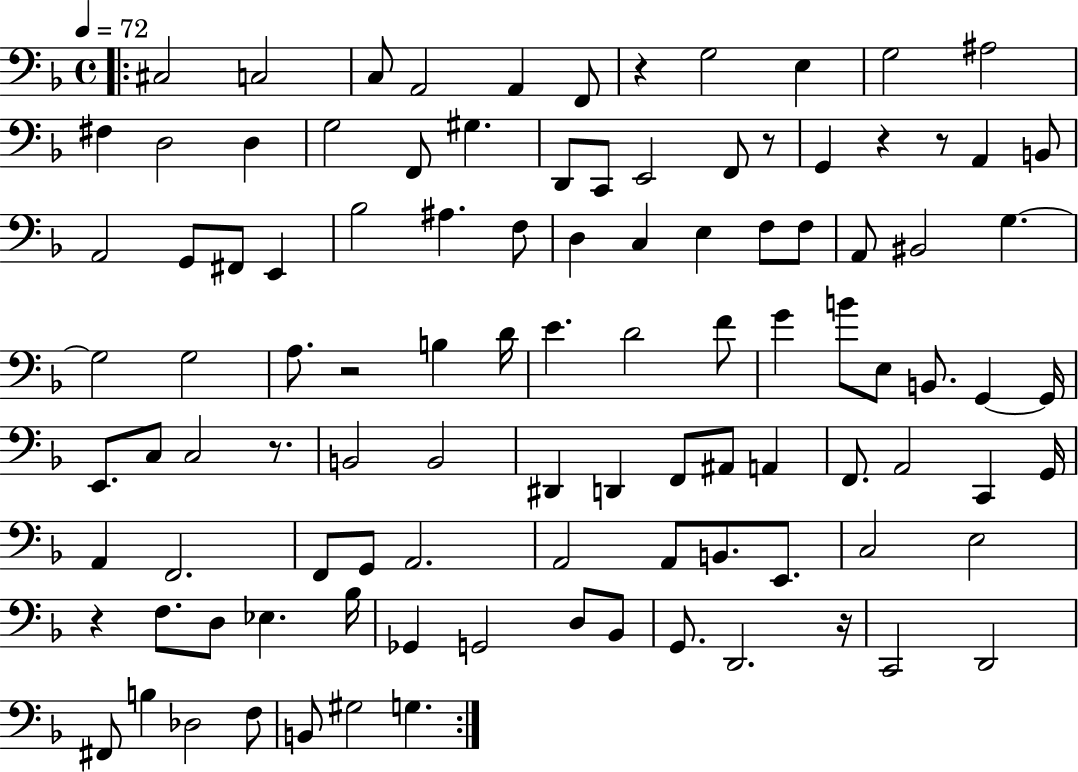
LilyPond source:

{
  \clef bass
  \time 4/4
  \defaultTimeSignature
  \key f \major
  \tempo 4 = 72
  \repeat volta 2 { \bar ".|:" cis2 c2 | c8 a,2 a,4 f,8 | r4 g2 e4 | g2 ais2 | \break fis4 d2 d4 | g2 f,8 gis4. | d,8 c,8 e,2 f,8 r8 | g,4 r4 r8 a,4 b,8 | \break a,2 g,8 fis,8 e,4 | bes2 ais4. f8 | d4 c4 e4 f8 f8 | a,8 bis,2 g4.~ | \break g2 g2 | a8. r2 b4 d'16 | e'4. d'2 f'8 | g'4 b'8 e8 b,8. g,4~ g,16 | \break e,8. c8 c2 r8. | b,2 b,2 | dis,4 d,4 f,8 ais,8 a,4 | f,8. a,2 c,4 g,16 | \break a,4 f,2. | f,8 g,8 a,2. | a,2 a,8 b,8. e,8. | c2 e2 | \break r4 f8. d8 ees4. bes16 | ges,4 g,2 d8 bes,8 | g,8. d,2. r16 | c,2 d,2 | \break fis,8 b4 des2 f8 | b,8 gis2 g4. | }
}